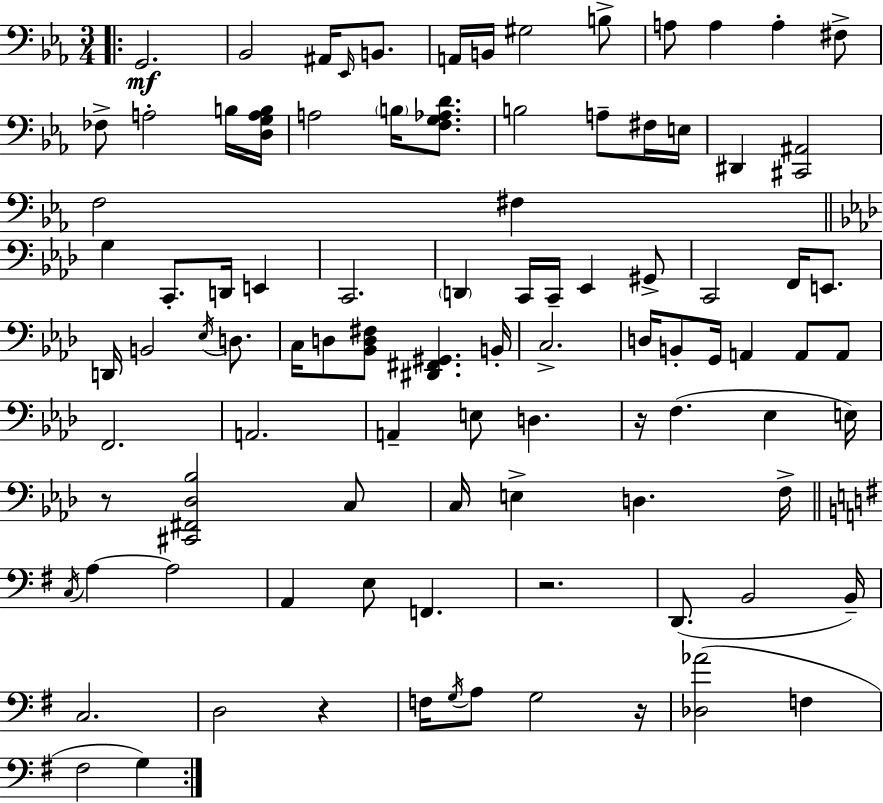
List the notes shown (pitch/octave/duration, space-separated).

G2/h. Bb2/h A#2/s {Eb2/s} B2/e. A2/s B2/s G#3/h B3/e A3/e A3/q A3/q F#3/e Fb3/e A3/h B3/s [D3,G3,A3,B3]/s A3/h B3/s [F3,G3,Ab3,D4]/e. B3/h A3/e F#3/s E3/s D#2/q [C#2,A#2]/h F3/h F#3/q G3/q C2/e. D2/s E2/q C2/h. D2/q C2/s C2/s Eb2/q G#2/e C2/h F2/s E2/e. D2/s B2/h {Eb3/s} D3/e. C3/s D3/e [Bb2,D3,F#3]/e [D#2,F#2,G#2]/q. B2/s C3/h. D3/s B2/e G2/s A2/q A2/e A2/e F2/h. A2/h. A2/q E3/e D3/q. R/s F3/q. Eb3/q E3/s R/e [C#2,F#2,Db3,Bb3]/h C3/e C3/s E3/q D3/q. F3/s {C3/s} A3/q A3/h A2/q E3/e F2/q. R/h. D2/e. B2/h B2/s C3/h. D3/h R/q F3/s {G3/s} A3/e G3/h R/s [Db3,Ab4]/h F3/q F#3/h G3/q